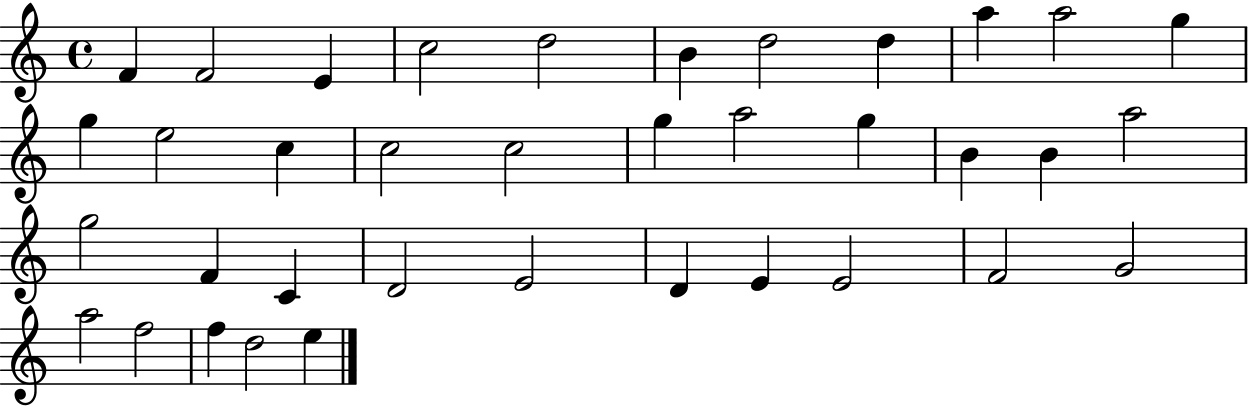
X:1
T:
M:C
L:1/8
K:C
F2 F4 E2 | c4 d4 | B2 d4 d2 | a2 a4 g2 |
g2 e4 c2 | c4 c4 | g2 a4 g2 | B2 B2 a4 |
g4 F2 C2 | D4 E4 | D2 E2 E4 | F4 G4 |
a4 f4 | f2 d4 e2 |]